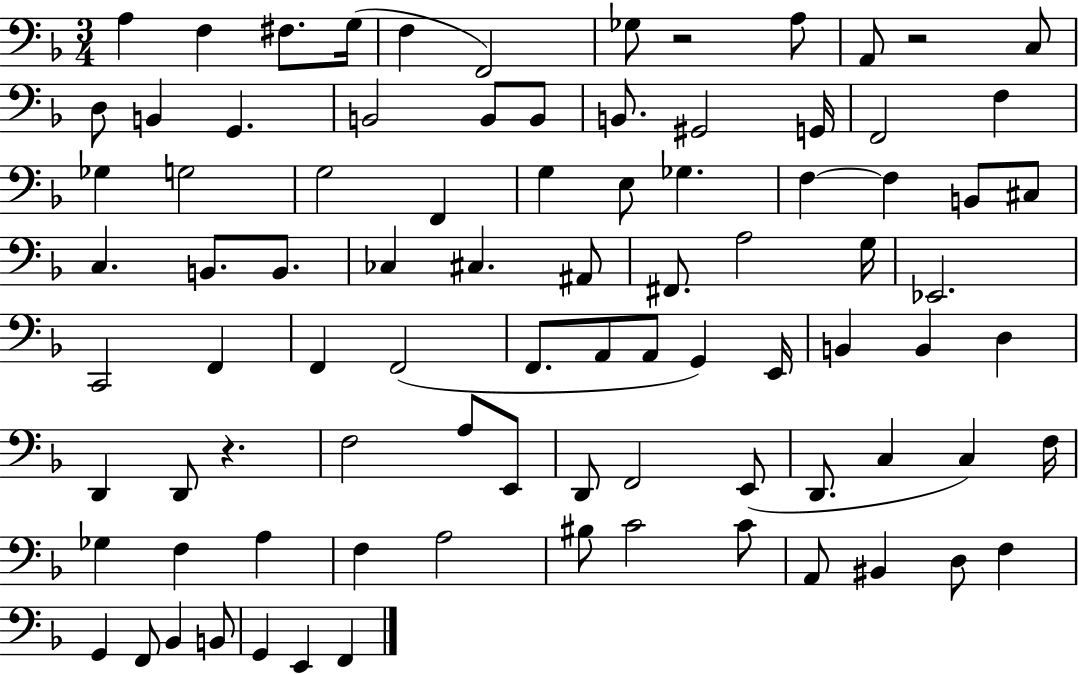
{
  \clef bass
  \numericTimeSignature
  \time 3/4
  \key f \major
  a4 f4 fis8. g16( | f4 f,2) | ges8 r2 a8 | a,8 r2 c8 | \break d8 b,4 g,4. | b,2 b,8 b,8 | b,8. gis,2 g,16 | f,2 f4 | \break ges4 g2 | g2 f,4 | g4 e8 ges4. | f4~ f4 b,8 cis8 | \break c4. b,8. b,8. | ces4 cis4. ais,8 | fis,8. a2 g16 | ees,2. | \break c,2 f,4 | f,4 f,2( | f,8. a,8 a,8 g,4) e,16 | b,4 b,4 d4 | \break d,4 d,8 r4. | f2 a8 e,8 | d,8 f,2 e,8( | d,8. c4 c4) f16 | \break ges4 f4 a4 | f4 a2 | bis8 c'2 c'8 | a,8 bis,4 d8 f4 | \break g,4 f,8 bes,4 b,8 | g,4 e,4 f,4 | \bar "|."
}